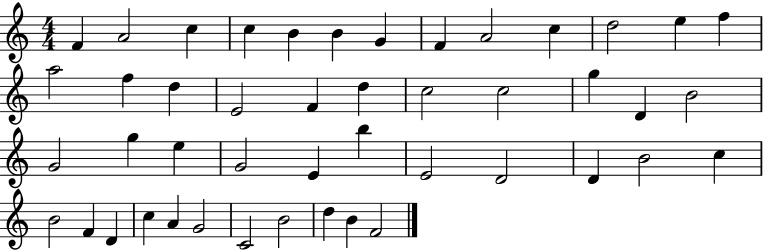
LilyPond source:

{
  \clef treble
  \numericTimeSignature
  \time 4/4
  \key c \major
  f'4 a'2 c''4 | c''4 b'4 b'4 g'4 | f'4 a'2 c''4 | d''2 e''4 f''4 | \break a''2 f''4 d''4 | e'2 f'4 d''4 | c''2 c''2 | g''4 d'4 b'2 | \break g'2 g''4 e''4 | g'2 e'4 b''4 | e'2 d'2 | d'4 b'2 c''4 | \break b'2 f'4 d'4 | c''4 a'4 g'2 | c'2 b'2 | d''4 b'4 f'2 | \break \bar "|."
}